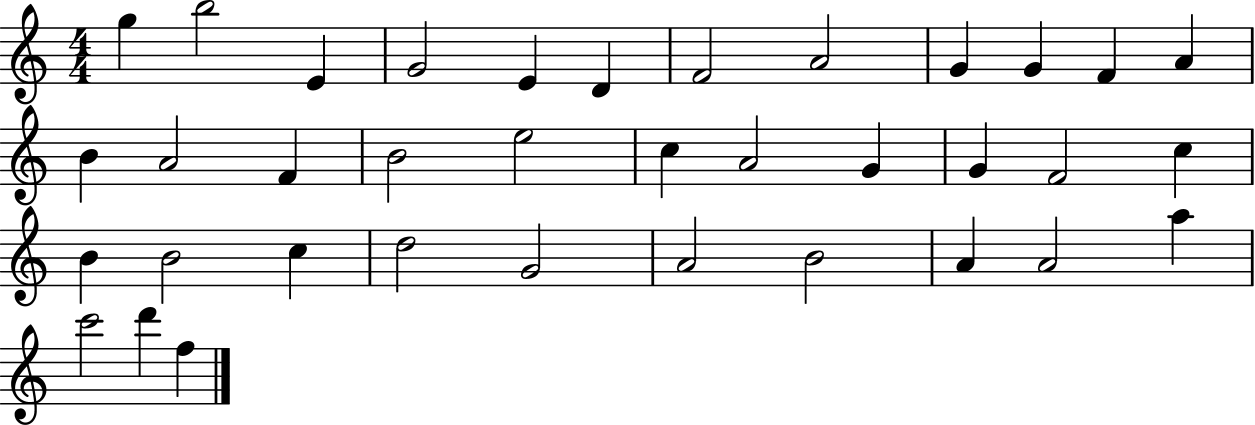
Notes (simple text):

G5/q B5/h E4/q G4/h E4/q D4/q F4/h A4/h G4/q G4/q F4/q A4/q B4/q A4/h F4/q B4/h E5/h C5/q A4/h G4/q G4/q F4/h C5/q B4/q B4/h C5/q D5/h G4/h A4/h B4/h A4/q A4/h A5/q C6/h D6/q F5/q